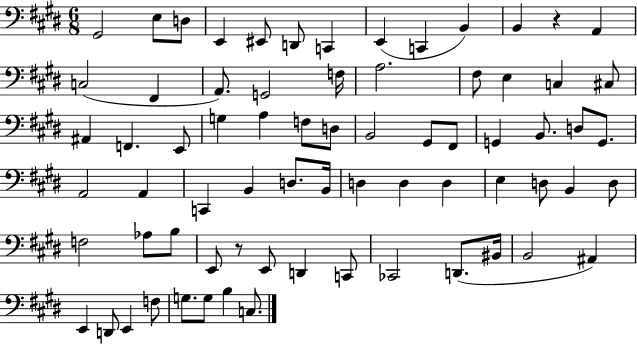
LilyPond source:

{
  \clef bass
  \numericTimeSignature
  \time 6/8
  \key e \major
  gis,2 e8 d8 | e,4 eis,8 d,8 c,4 | e,4( c,4 b,4) | b,4 r4 a,4 | \break c2( fis,4 | a,8.) g,2 f16 | a2. | fis8 e4 c4 cis8 | \break ais,4 f,4. e,8 | g4 a4 f8 d8 | b,2 gis,8 fis,8 | g,4 b,8. d8 g,8. | \break a,2 a,4 | c,4 b,4 d8. b,16 | d4 d4 d4 | e4 d8 b,4 d8 | \break f2 aes8 b8 | e,8 r8 e,8 d,4 c,8 | ces,2 d,8.( bis,16 | b,2 ais,4) | \break e,4 d,8 e,4 f8 | g8. g8 b4 c8. | \bar "|."
}